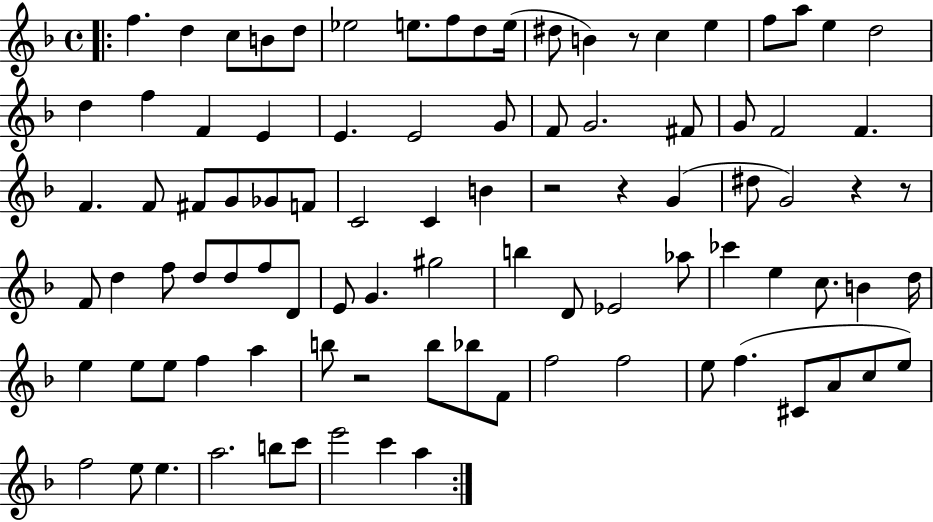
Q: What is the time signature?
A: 4/4